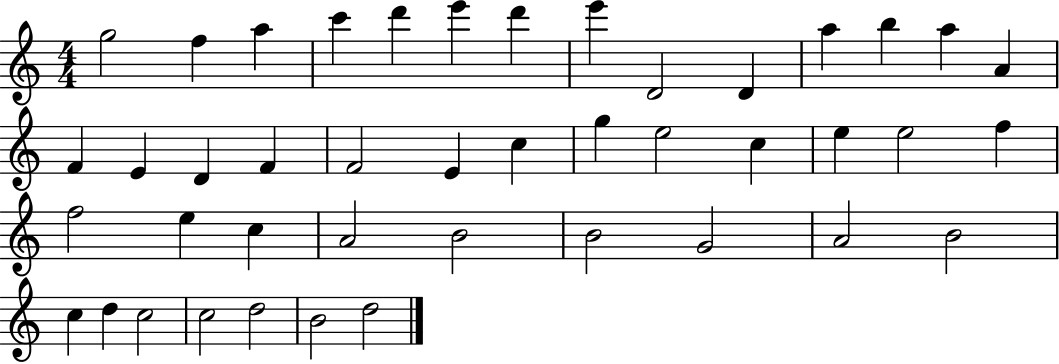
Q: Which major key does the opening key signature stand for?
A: C major